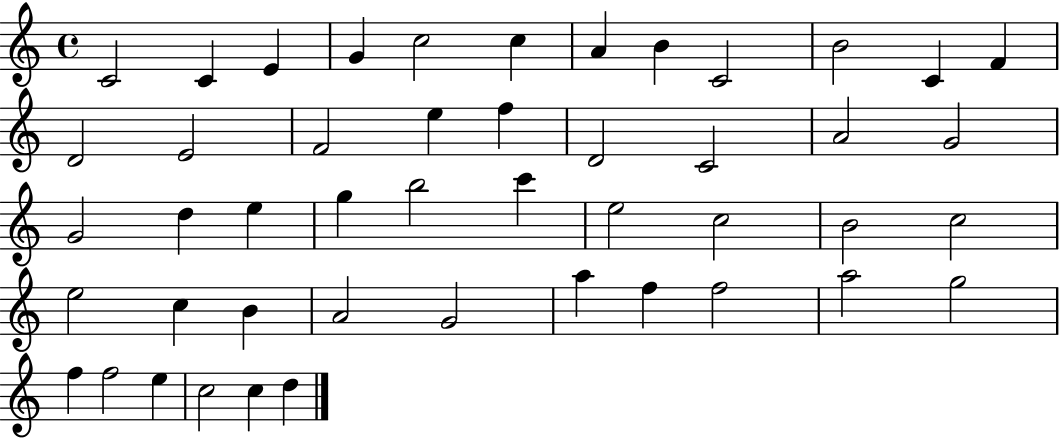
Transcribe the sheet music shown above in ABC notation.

X:1
T:
M:C
L:1/8
K:C
C4 C2 E2 | G2 c4 c2 | A2 B2 C4 | B4 C2 F2 |
D4 E4 | F4 e2 f2 | D4 C4 | A4 G4 |
G4 d2 e2 | g2 b4 c'2 | e4 c4 | B4 c4 |
e4 c2 B2 | A4 G4 | a2 f2 f4 | a4 g4 |
f2 f4 e2 | c4 c2 d2 |]